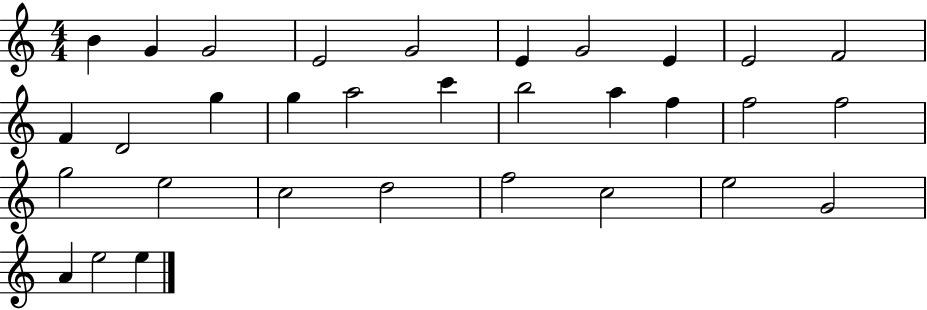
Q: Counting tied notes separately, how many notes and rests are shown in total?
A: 32